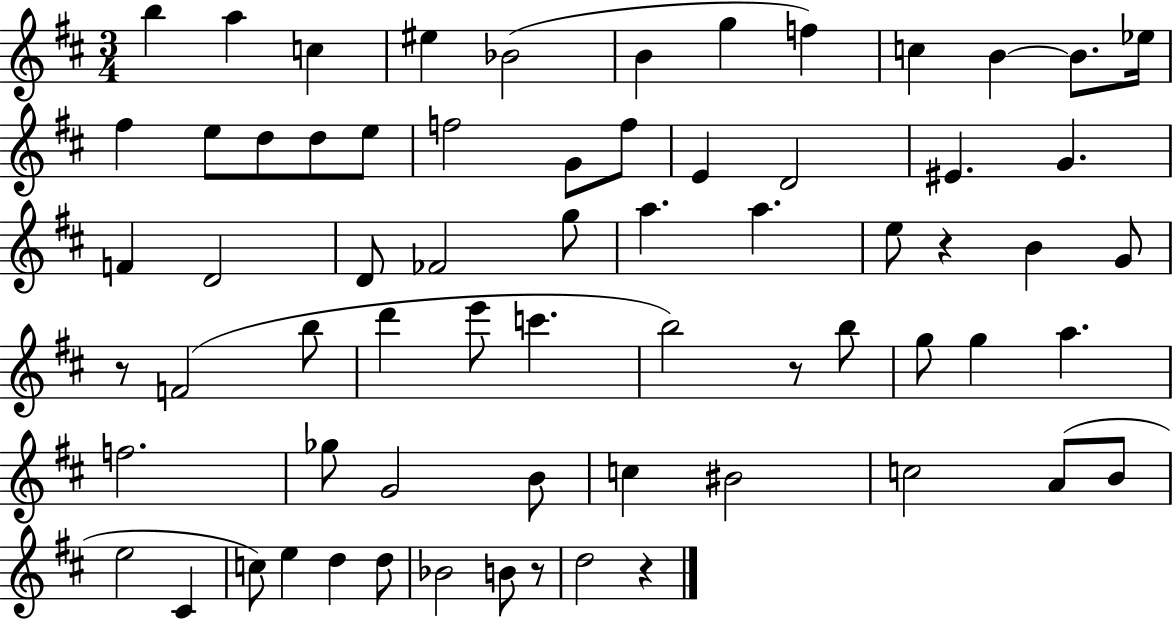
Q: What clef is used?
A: treble